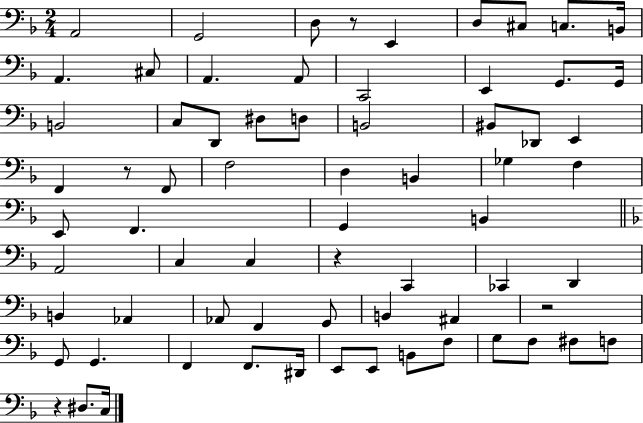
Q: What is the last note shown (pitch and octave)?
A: C3